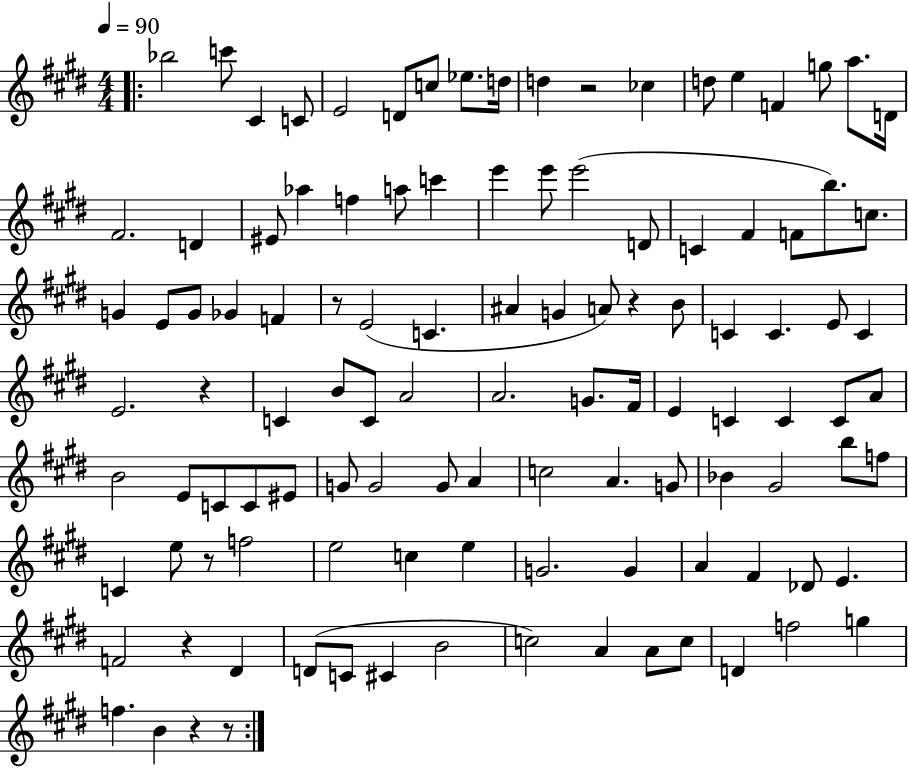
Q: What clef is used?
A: treble